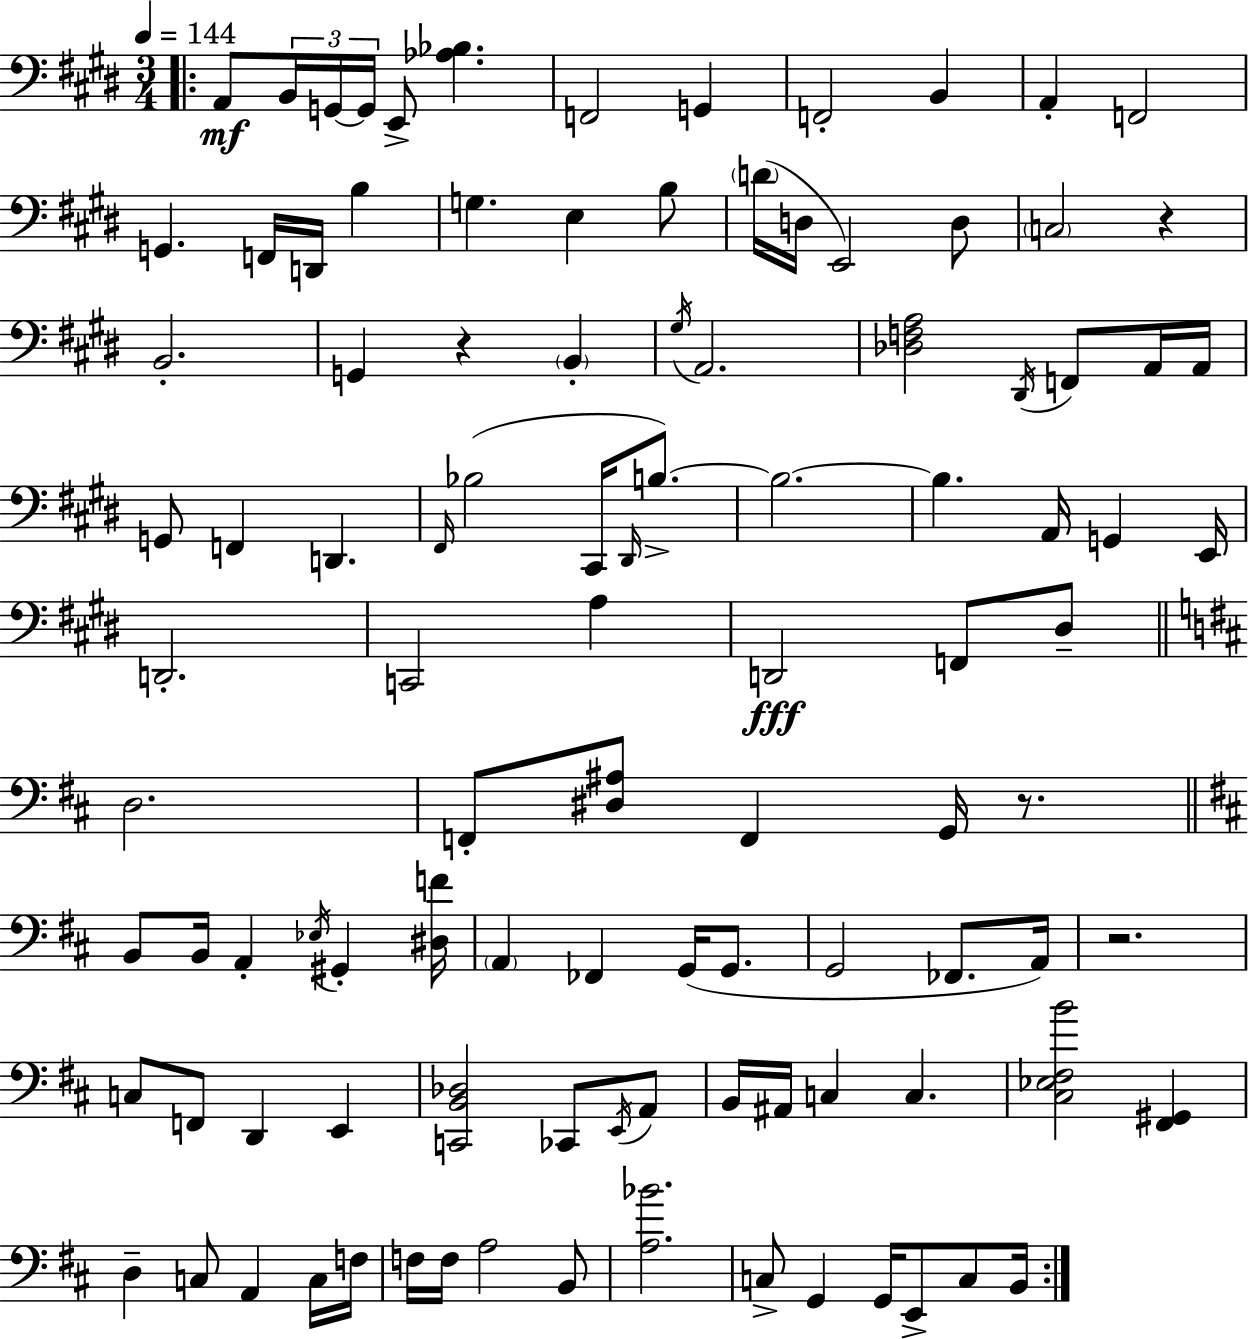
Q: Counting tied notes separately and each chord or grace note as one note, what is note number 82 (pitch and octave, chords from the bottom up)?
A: C3